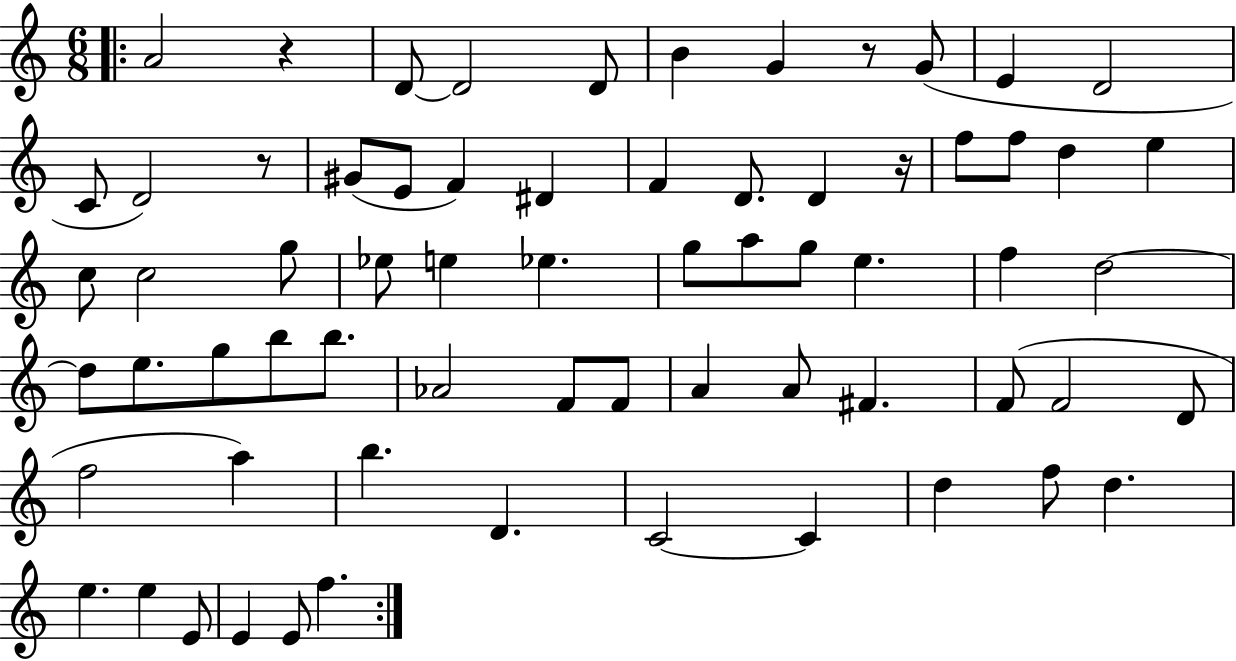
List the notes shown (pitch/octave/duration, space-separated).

A4/h R/q D4/e D4/h D4/e B4/q G4/q R/e G4/e E4/q D4/h C4/e D4/h R/e G#4/e E4/e F4/q D#4/q F4/q D4/e. D4/q R/s F5/e F5/e D5/q E5/q C5/e C5/h G5/e Eb5/e E5/q Eb5/q. G5/e A5/e G5/e E5/q. F5/q D5/h D5/e E5/e. G5/e B5/e B5/e. Ab4/h F4/e F4/e A4/q A4/e F#4/q. F4/e F4/h D4/e F5/h A5/q B5/q. D4/q. C4/h C4/q D5/q F5/e D5/q. E5/q. E5/q E4/e E4/q E4/e F5/q.